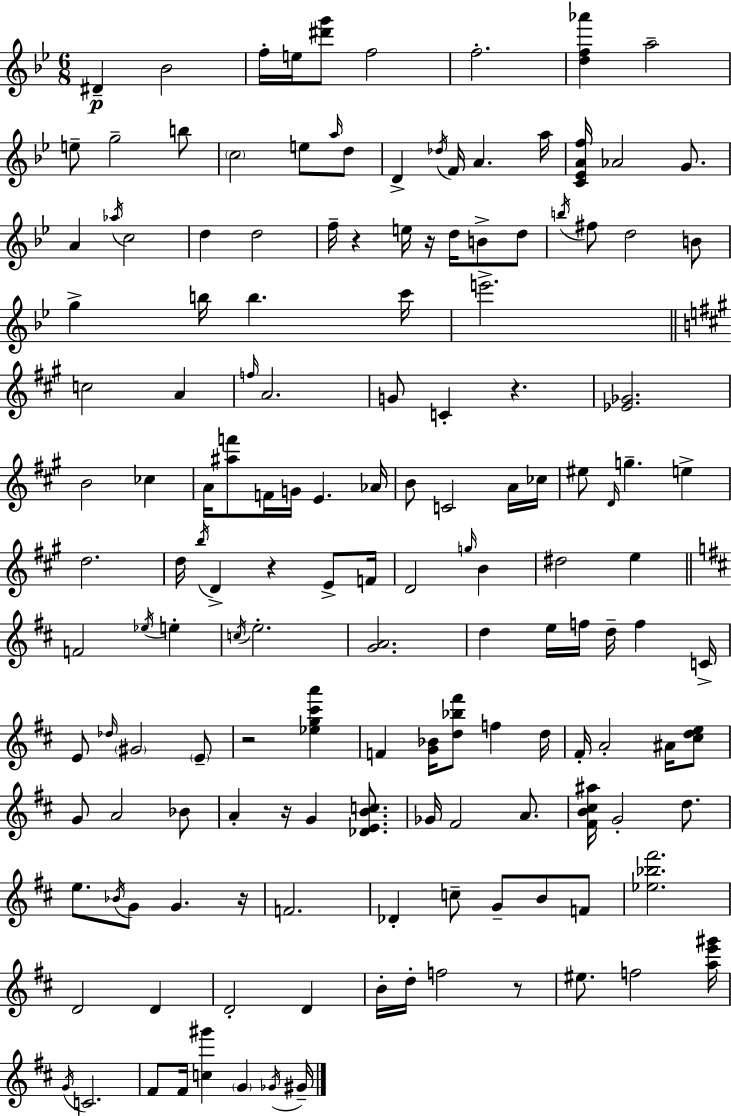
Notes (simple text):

D#4/q Bb4/h F5/s E5/s [D#6,G6]/e F5/h F5/h. [D5,F5,Ab6]/q A5/h E5/e G5/h B5/e C5/h E5/e {A5/s} D5/e D4/q {Db5/s} F4/s A4/q. A5/s [C4,Eb4,A4,F5]/s Ab4/h G4/e. A4/q {Ab5/s} C5/h D5/q D5/h F5/s R/q E5/s R/s D5/s B4/e D5/e {B5/s} F#5/e D5/h B4/e G5/q B5/s B5/q. C6/s E6/h. C5/h A4/q {F5/s} A4/h. G4/e C4/q R/q. [Eb4,Gb4]/h. B4/h Cb5/q A4/s [A#5,F6]/e F4/s G4/s E4/q. Ab4/s B4/e C4/h A4/s Cb5/s E#5/e {D4/s} G5/q. E5/q D5/h. D5/s {B5/s} D4/q R/q E4/e F4/s D4/h {G5/s} B4/q D#5/h E5/q F4/h {Eb5/s} E5/q {C5/s} E5/h. [G4,A4]/h. D5/q E5/s F5/s D5/s F5/q C4/s E4/e {Db5/s} G#4/h E4/e R/h [Eb5,G5,C#6,A6]/q F4/q [G4,Bb4]/s [D5,Bb5,F#6]/e F5/q D5/s F#4/s A4/h A#4/s [C#5,D5,E5]/e G4/e A4/h Bb4/e A4/q R/s G4/q [Db4,E4,B4,C5]/e. Gb4/s F#4/h A4/e. [F#4,B4,C#5,A#5]/s G4/h D5/e. E5/e. {Bb4/s} G4/e G4/q. R/s F4/h. Db4/q C5/e G4/e B4/e F4/e [Eb5,Bb5,F#6]/h. D4/h D4/q D4/h D4/q B4/s D5/s F5/h R/e E#5/e. F5/h [A5,E6,G#6]/s {G4/s} C4/h. F#4/e F#4/s [C5,G#6]/q G4/q {Gb4/s} G#4/s